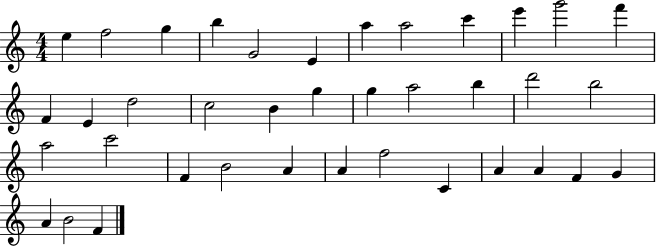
X:1
T:
M:4/4
L:1/8
K:C
e2 f4 g2 | b2 G4 E2 | a2 a4 c'2 | e'2 g'4 f'2 |
F2 E2 d4 | c4 B2 g2 | g2 a4 b2 | d'4 b4 |
a4 c'4 | F2 B4 A2 | A2 f4 C2 | A2 A2 F2 G2 |
A2 B4 F2 |]